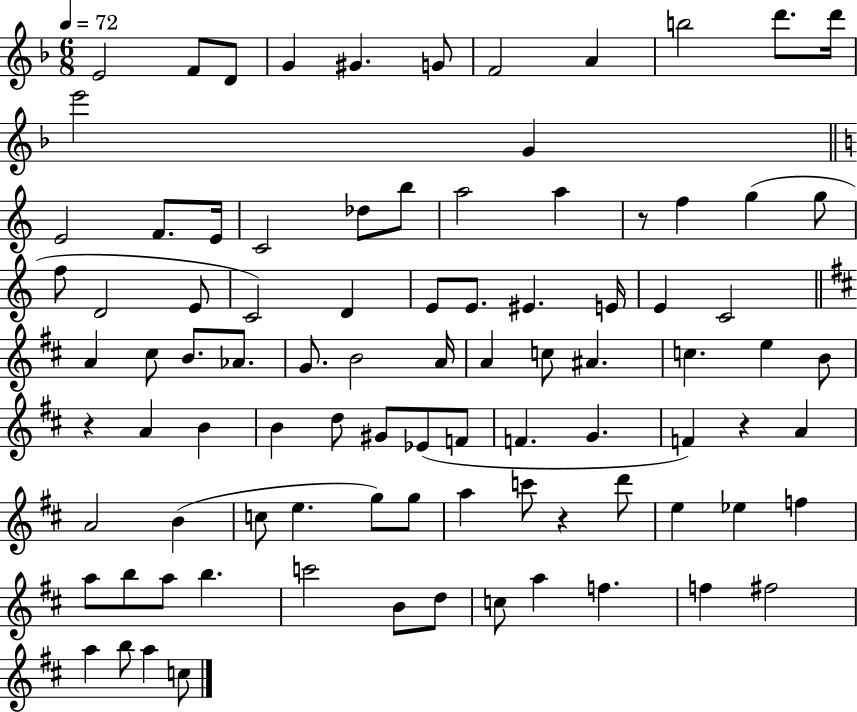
X:1
T:
M:6/8
L:1/8
Q:1/4=72
K:F
E4 F D | G2 ^G3 =G | F4 A2 | =b4 d'3/2 d'/2 |
e'4 G2 ||
K:C
E4 F3/2 E/2 | C4 _d b | a4 a2 | z f2 (g2 g |
f D4 E | C4) D2 | E E3/2 ^E3 =E/2 | E2 C4 ||
K:D
A2 c B3/2 _A3/2 | G3/2 B4 A/2 | A2 =c ^A3 | =c3 e2 B |
z2 A2 B2 | B2 d ^G (_E =F | =F3 G3 | =F2) z2 A2 |
A4 (B2 | =c e3 g) g | a2 =c' z2 d' | e2 _e2 =f2 |
a b a b3 | =c'4 B d | =c a2 =f3 | =f2 ^f4 |
a2 b a2 =c |]